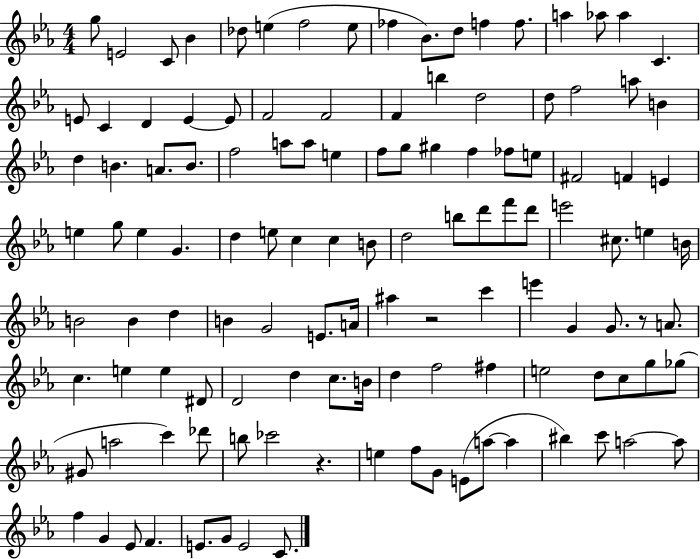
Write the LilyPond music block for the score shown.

{
  \clef treble
  \numericTimeSignature
  \time 4/4
  \key ees \major
  g''8 e'2 c'8 bes'4 | des''8 e''4( f''2 e''8 | fes''4 bes'8.) d''8 f''4 f''8. | a''4 aes''8 aes''4 c'4. | \break e'8 c'4 d'4 e'4~ e'8 | f'2 f'2 | f'4 b''4 d''2 | d''8 f''2 a''8 b'4 | \break d''4 b'4. a'8. b'8. | f''2 a''8 a''8 e''4 | f''8 g''8 gis''4 f''4 fes''8 e''8 | fis'2 f'4 e'4 | \break e''4 g''8 e''4 g'4. | d''4 e''8 c''4 c''4 b'8 | d''2 b''8 d'''8 f'''8 d'''8 | e'''2 cis''8. e''4 b'16 | \break b'2 b'4 d''4 | b'4 g'2 e'8. a'16 | ais''4 r2 c'''4 | e'''4 g'4 g'8. r8 a'8. | \break c''4. e''4 e''4 dis'8 | d'2 d''4 c''8. b'16 | d''4 f''2 fis''4 | e''2 d''8 c''8 g''8 ges''8( | \break gis'8 a''2 c'''4) des'''8 | b''8 ces'''2 r4. | e''4 f''8 g'8 e'8( a''8~ a''4 | bis''4) c'''8 a''2~ a''8 | \break f''4 g'4 ees'8 f'4. | e'8. g'8 e'2 c'8. | \bar "|."
}